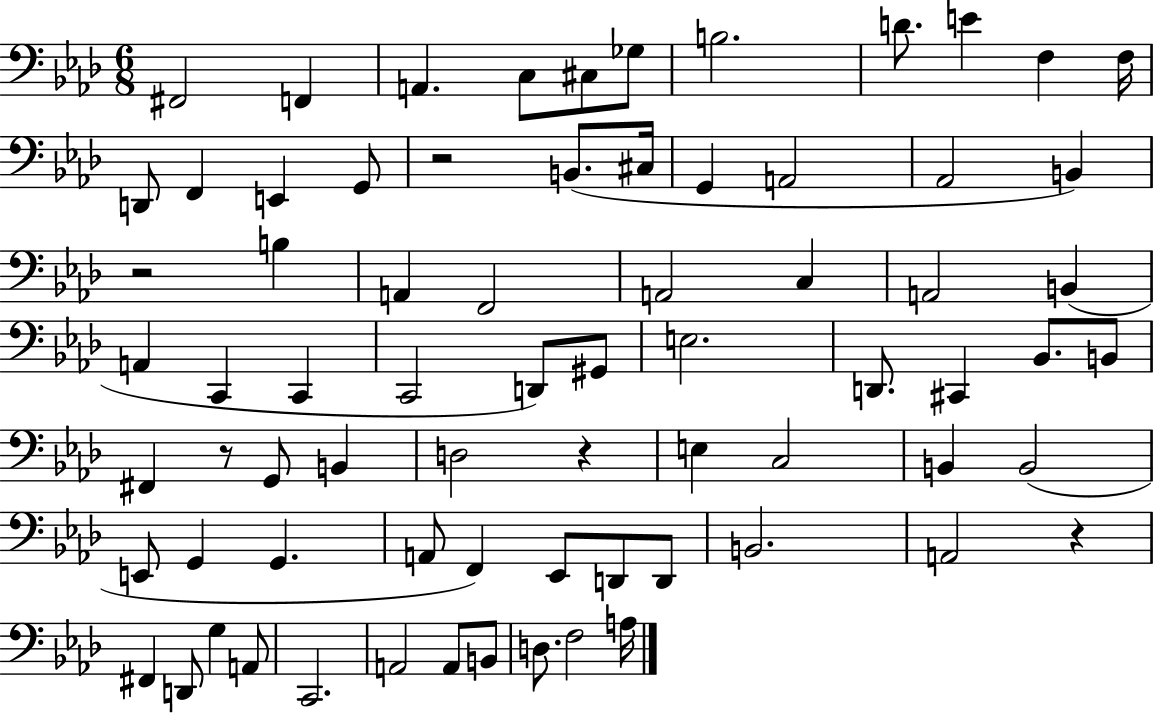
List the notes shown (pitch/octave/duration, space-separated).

F#2/h F2/q A2/q. C3/e C#3/e Gb3/e B3/h. D4/e. E4/q F3/q F3/s D2/e F2/q E2/q G2/e R/h B2/e. C#3/s G2/q A2/h Ab2/h B2/q R/h B3/q A2/q F2/h A2/h C3/q A2/h B2/q A2/q C2/q C2/q C2/h D2/e G#2/e E3/h. D2/e. C#2/q Bb2/e. B2/e F#2/q R/e G2/e B2/q D3/h R/q E3/q C3/h B2/q B2/h E2/e G2/q G2/q. A2/e F2/q Eb2/e D2/e D2/e B2/h. A2/h R/q F#2/q D2/e G3/q A2/e C2/h. A2/h A2/e B2/e D3/e. F3/h A3/s